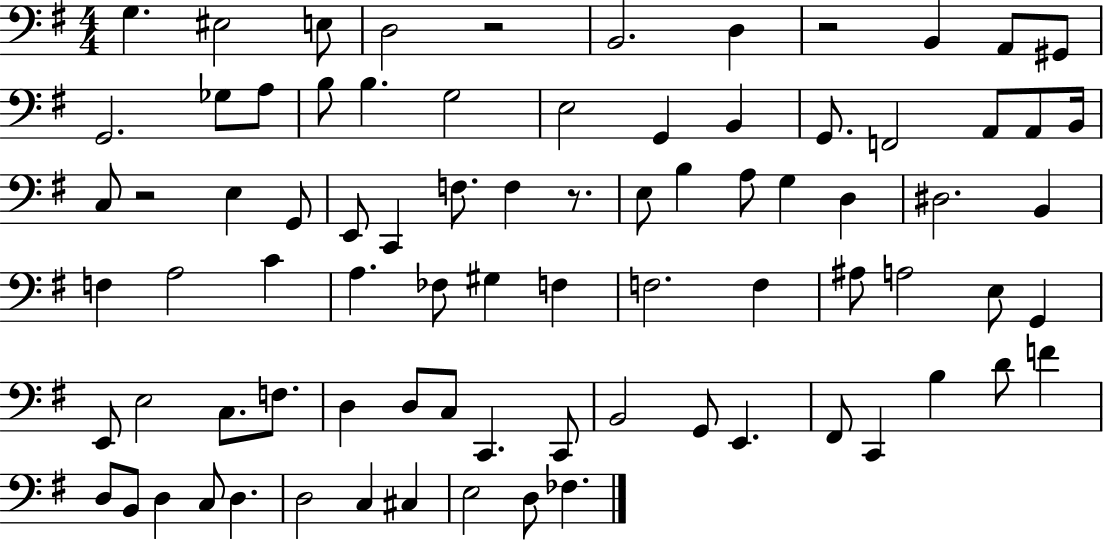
{
  \clef bass
  \numericTimeSignature
  \time 4/4
  \key g \major
  g4. eis2 e8 | d2 r2 | b,2. d4 | r2 b,4 a,8 gis,8 | \break g,2. ges8 a8 | b8 b4. g2 | e2 g,4 b,4 | g,8. f,2 a,8 a,8 b,16 | \break c8 r2 e4 g,8 | e,8 c,4 f8. f4 r8. | e8 b4 a8 g4 d4 | dis2. b,4 | \break f4 a2 c'4 | a4. fes8 gis4 f4 | f2. f4 | ais8 a2 e8 g,4 | \break e,8 e2 c8. f8. | d4 d8 c8 c,4. c,8 | b,2 g,8 e,4. | fis,8 c,4 b4 d'8 f'4 | \break d8 b,8 d4 c8 d4. | d2 c4 cis4 | e2 d8 fes4. | \bar "|."
}